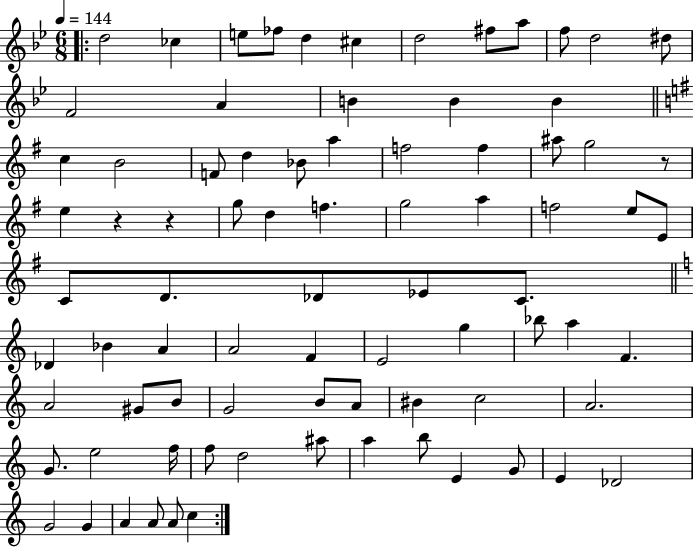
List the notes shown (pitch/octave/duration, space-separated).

D5/h Cb5/q E5/e Fb5/e D5/q C#5/q D5/h F#5/e A5/e F5/e D5/h D#5/e F4/h A4/q B4/q B4/q B4/q C5/q B4/h F4/e D5/q Bb4/e A5/q F5/h F5/q A#5/e G5/h R/e E5/q R/q R/q G5/e D5/q F5/q. G5/h A5/q F5/h E5/e E4/e C4/e D4/e. Db4/e Eb4/e C4/e. Db4/q Bb4/q A4/q A4/h F4/q E4/h G5/q Bb5/e A5/q F4/q. A4/h G#4/e B4/e G4/h B4/e A4/e B#4/q C5/h A4/h. G4/e. E5/h F5/s F5/e D5/h A#5/e A5/q B5/e E4/q G4/e E4/q Db4/h G4/h G4/q A4/q A4/e A4/e C5/q